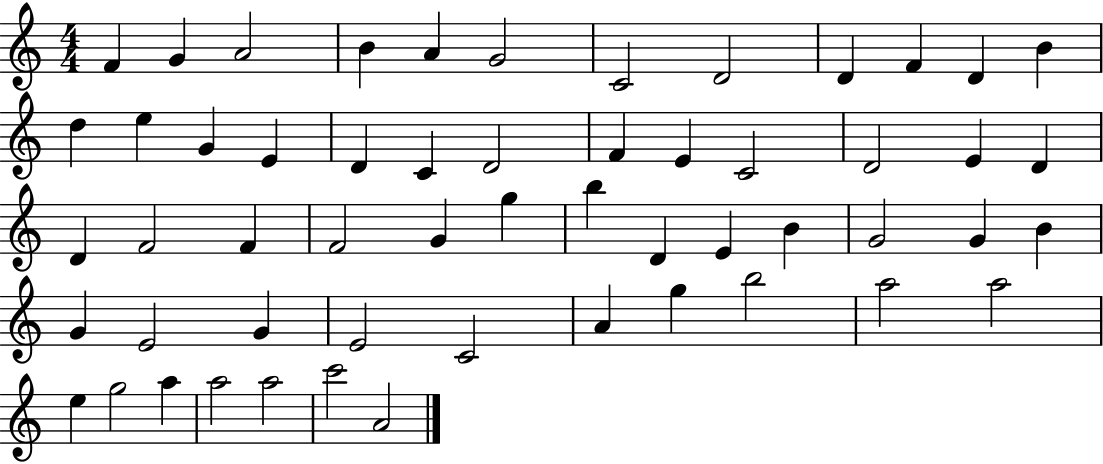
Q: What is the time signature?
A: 4/4